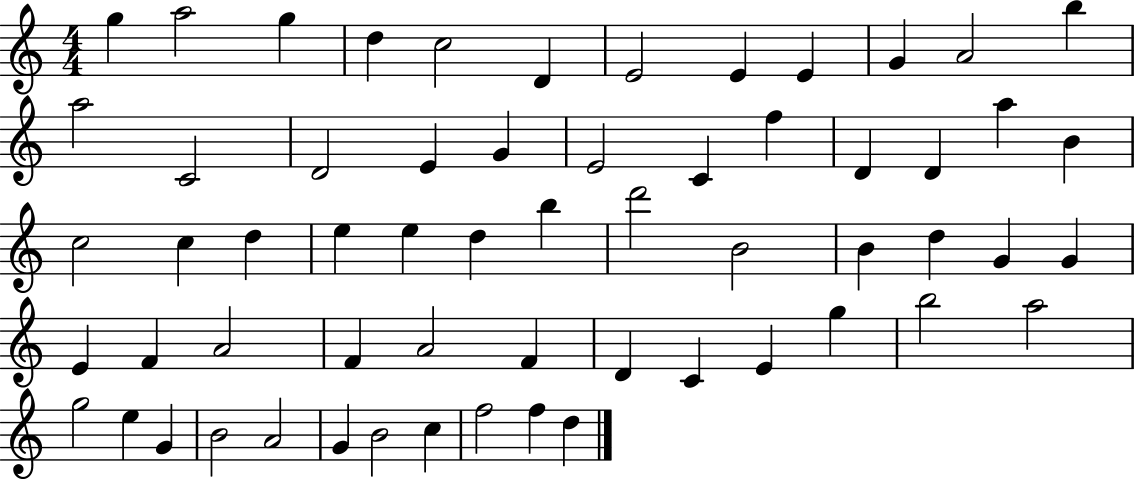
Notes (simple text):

G5/q A5/h G5/q D5/q C5/h D4/q E4/h E4/q E4/q G4/q A4/h B5/q A5/h C4/h D4/h E4/q G4/q E4/h C4/q F5/q D4/q D4/q A5/q B4/q C5/h C5/q D5/q E5/q E5/q D5/q B5/q D6/h B4/h B4/q D5/q G4/q G4/q E4/q F4/q A4/h F4/q A4/h F4/q D4/q C4/q E4/q G5/q B5/h A5/h G5/h E5/q G4/q B4/h A4/h G4/q B4/h C5/q F5/h F5/q D5/q